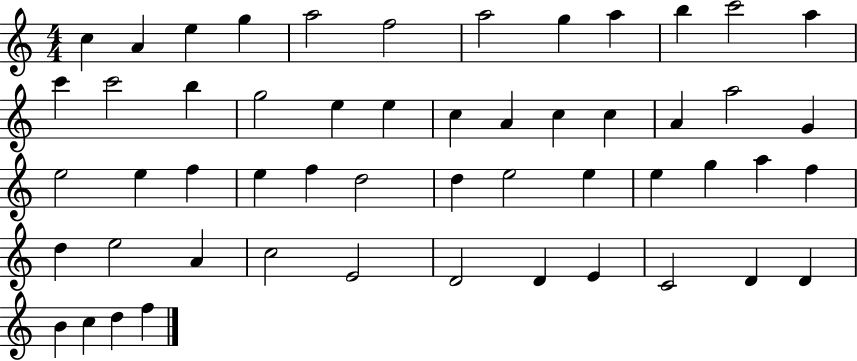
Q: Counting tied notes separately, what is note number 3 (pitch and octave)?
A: E5